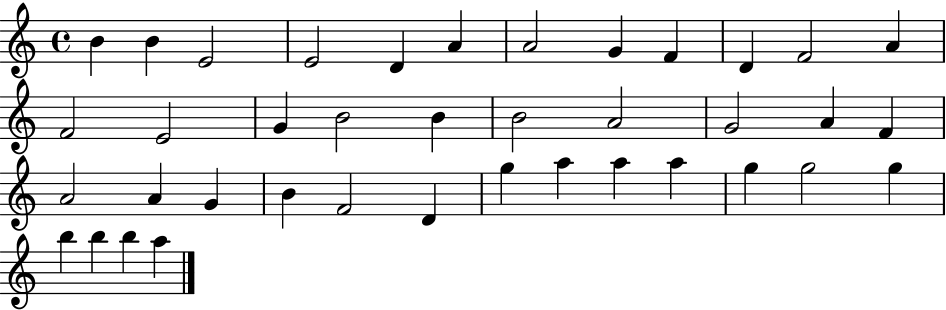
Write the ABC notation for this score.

X:1
T:
M:C
L:1/8
K:C
B2 B2 E4 | E4 D2 A2 | A4 G2 F2 | D2 F4 A2 |
F4 E4 | G2 B4 B2 | B4 A4 | G4 A2 F2 |
A4 A2 G2 | B2 F4 D2 | g2 a2 a2 a2 | g2 g4 g2 |
b2 b2 b2 a2 |]